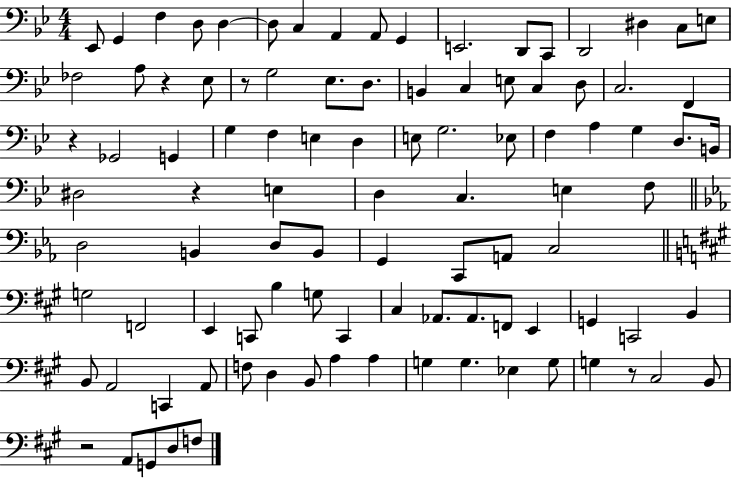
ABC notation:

X:1
T:
M:4/4
L:1/8
K:Bb clef=bass
E,, G,,2 F,2 D, D,2- | D, C,2 A,,2 A,, G,,2 | =E,,6 D,, C,, | D,,4 ^D,2 C, =E, |
_F,4 A, z2 E, | z G,4 E,3/2 D,3/2 | =B,,2 C,2 =E, C,2 D, | C,6 F,,2 |
z2 _G,,4 =G,,2 | G,2 F,2 =E,2 D,2 | =E, G,6 _E, | F,2 A,2 G,2 D,3/2 =B,,/2 |
^D,4 z2 =E,2 | D,2 C,3 =E,2 F, ||
K:Eb clef=bass
D,4 =B,,2 D, =B,, | G,,2 C,, =A,, C,4 ||
K:A clef=bass
=G,4 =F,,4 | E,,2 =C,, B,2 =G, =C,,2 | C,2 _A,,3/2 _A,,3/2 =F,, E,,2 | =G,,2 =C,,4 B,,2 |
B,, A,,4 =C,,2 A,, | =F, D,2 B,, A,2 A,2 | =G,2 =G,3 _E,2 =G, | =G,2 z C,4 B,, |
z4 A,, =G,, D, =F, |]